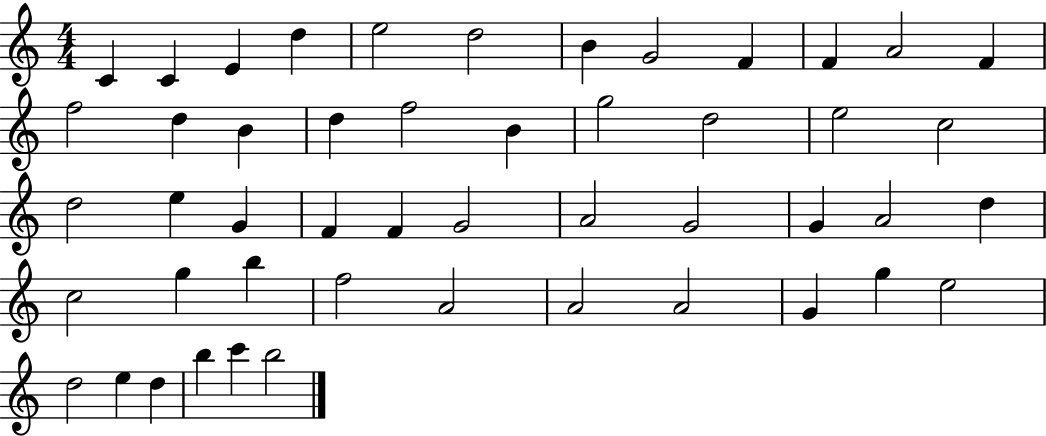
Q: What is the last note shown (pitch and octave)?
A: B5